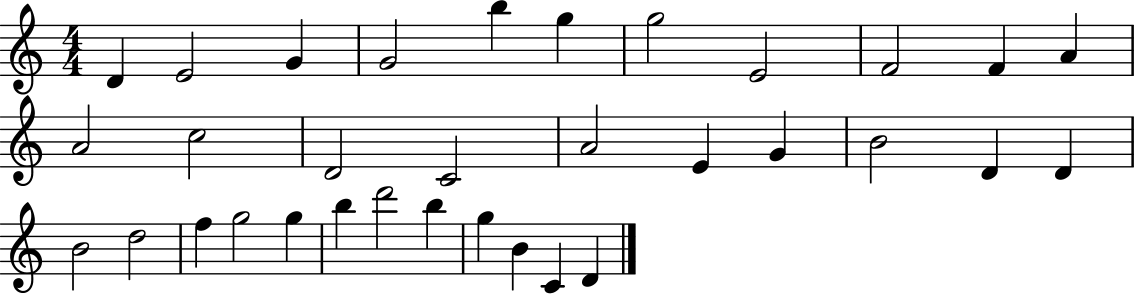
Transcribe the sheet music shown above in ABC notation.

X:1
T:
M:4/4
L:1/8
K:C
D2 E4 G2 | G4 b2 g2 | g4 E4 | F4 F2 A2 |
A4 c4 | D4 C4 | A4 E2 G2 | B4 D2 D2 |
B4 d4 | f2 g4 g2 | b2 d'4 b2 | g2 B2 C2 D2 |]